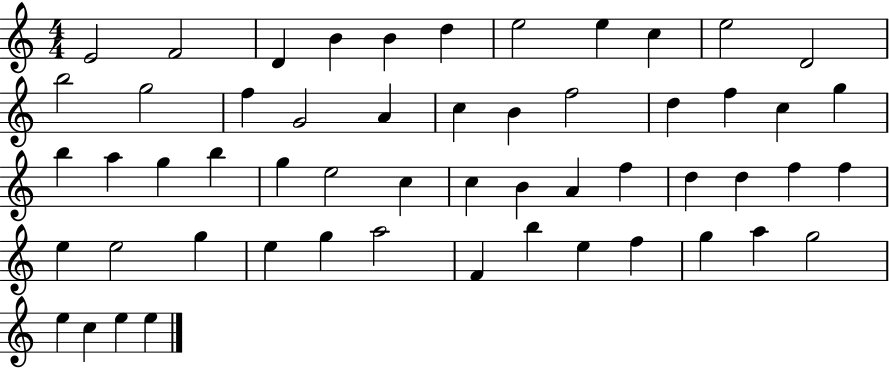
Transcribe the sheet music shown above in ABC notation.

X:1
T:
M:4/4
L:1/8
K:C
E4 F4 | D2 B2 B2 d2 | e4 e2 c2 | e4 D4 |
b4 g4 | f2 G4 A2 | c2 B2 f4 | d2 f2 c2 g2 |
b2 a2 g2 b2 | g2 e4 c2 | c2 B2 A2 f2 | d2 d2 f2 f2 |
e2 e4 g2 | e2 g2 a4 | F2 b2 e2 f2 | g2 a2 g4 |
e2 c2 e2 e2 |]